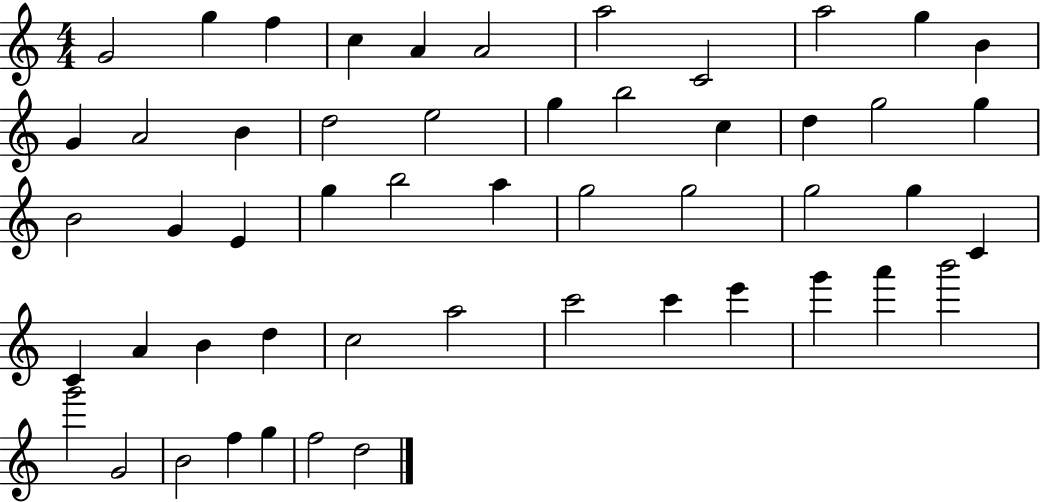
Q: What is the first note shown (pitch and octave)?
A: G4